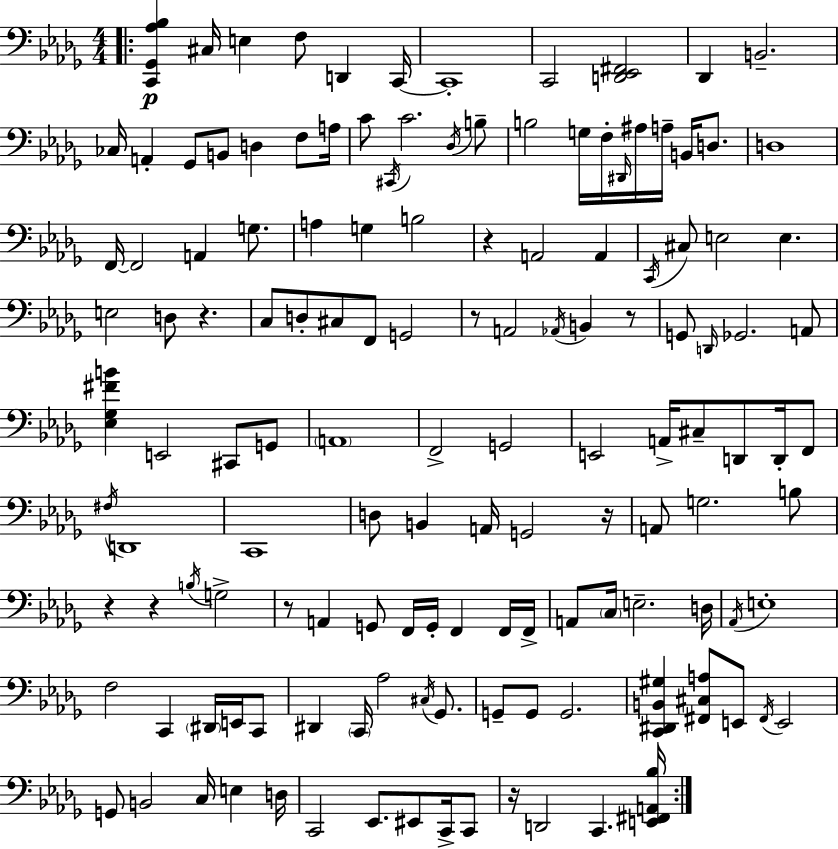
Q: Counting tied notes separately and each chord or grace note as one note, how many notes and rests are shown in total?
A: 137